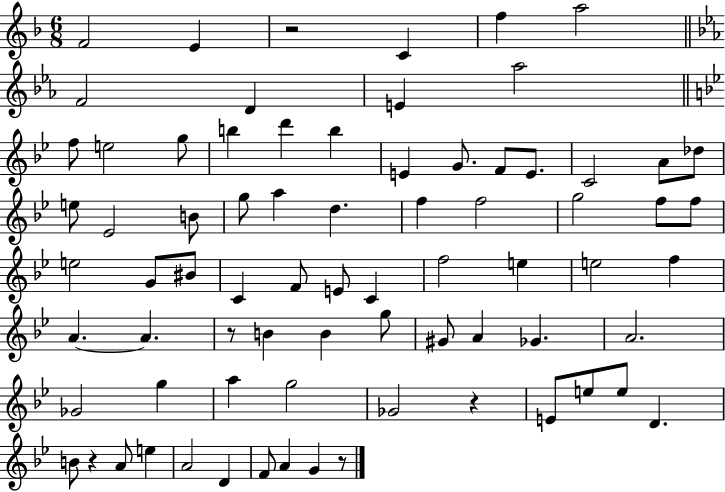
{
  \clef treble
  \numericTimeSignature
  \time 6/8
  \key f \major
  f'2 e'4 | r2 c'4 | f''4 a''2 | \bar "||" \break \key ees \major f'2 d'4 | e'4 aes''2 | \bar "||" \break \key g \minor f''8 e''2 g''8 | b''4 d'''4 b''4 | e'4 g'8. f'8 e'8. | c'2 a'8 des''8 | \break e''8 ees'2 b'8 | g''8 a''4 d''4. | f''4 f''2 | g''2 f''8 f''8 | \break e''2 g'8 bis'8 | c'4 f'8 e'8 c'4 | f''2 e''4 | e''2 f''4 | \break a'4.~ a'4. | r8 b'4 b'4 g''8 | gis'8 a'4 ges'4. | a'2. | \break ges'2 g''4 | a''4 g''2 | ges'2 r4 | e'8 e''8 e''8 d'4. | \break b'8 r4 a'8 e''4 | a'2 d'4 | f'8 a'4 g'4 r8 | \bar "|."
}